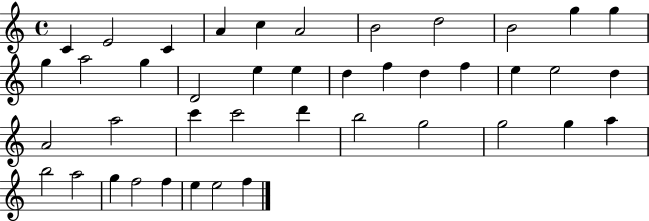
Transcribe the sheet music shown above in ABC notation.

X:1
T:
M:C
L:1/8
K:C
C2 E4 C2 | A2 c2 A4 | B4 d4 | B4 g2 g2 |
g2 a4 g2 | D4 e2 e2 | d2 f2 d2 f2 | e2 e4 d2 |
A4 a4 | c'2 c'4 d'2 | b4 g4 | g4 g2 a2 |
b4 a4 | g2 f4 f2 | e2 e4 f2 |]